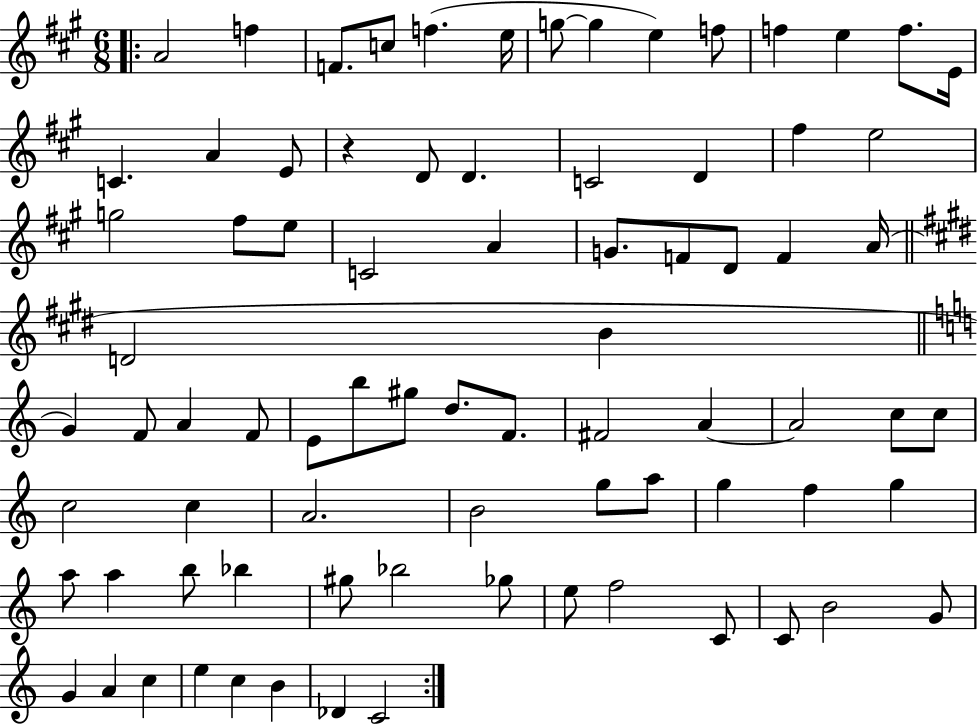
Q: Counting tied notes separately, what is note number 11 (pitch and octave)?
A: F5